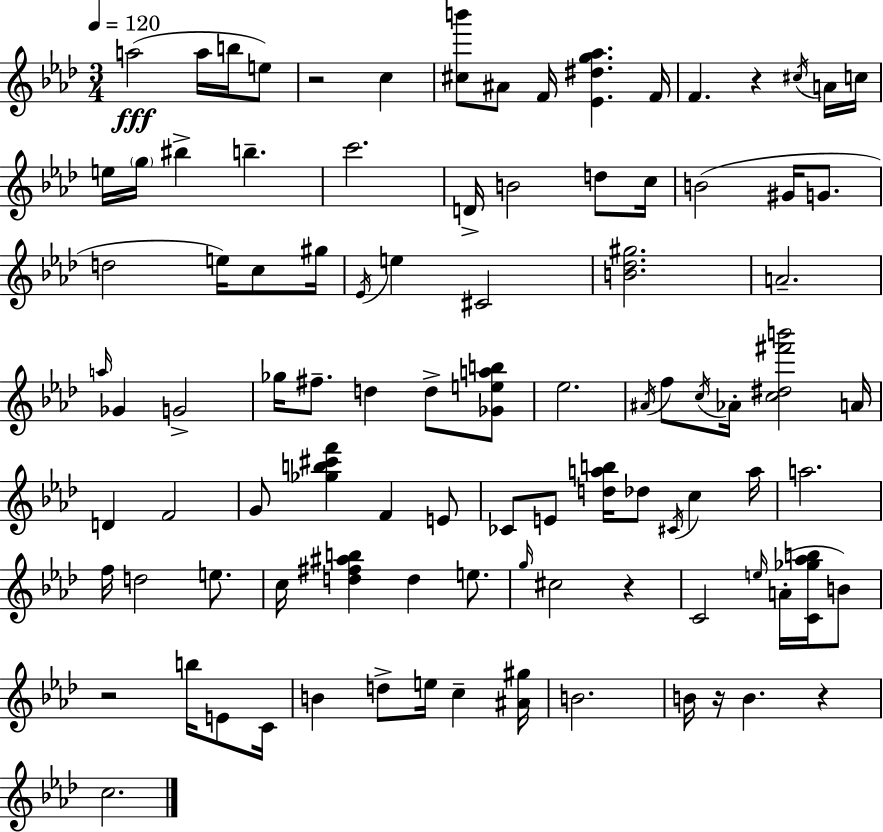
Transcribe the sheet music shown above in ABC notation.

X:1
T:
M:3/4
L:1/8
Q:1/4=120
K:Ab
(!fff!=a4 =a/2 =b/2 =e) | z4 c2 | [^c=b'] ^A F/2 [E^dg_a]3 F/2 | F3 z2 {/^c/2} =A/2 =c/2 |
=e/2 g/2 !accent!^b2 !tenuto!=b3 | c'6 | !accent!=D/2 =B4 =d c/2 | (=B4 ^G/2 =G3/2 |
=d4 =e/2) c ^g/2 | {/E/2} =e2 ^C4 | [=Bd^g]6 | !tenuto!=A6 |
{=a/2} _G2 !accent!=G4 | _g/2 !tenuto!^f3/2 =d2 !accent!=d [_G=e=a=b] | e6 | {/^A/2} f {/c/2} ._A/2 [c^d^f'=b']4 =A/2 |
=D2 F4 | G [_g=b^c'f']2 F2 =E | _C =E [=d=a=b]/2 _d {/^C/2} =c2 =a/2 | =a6 |
f/2 =d4 =e3/2 | c/2 [=d^f^a=b]2 =d2 =e3/2 | {g/2} ^c4 z2 | C4 {=e/2} (.=A/2 [C_g_a=b]/2 =B) |
z4 =b/2 =E C/2 | =B2 !accent!=d =e/2 !tenuto!c2 [^A^g]/2 | =B6 | =B/2 z/2 =B3 z2 |
c6 |]